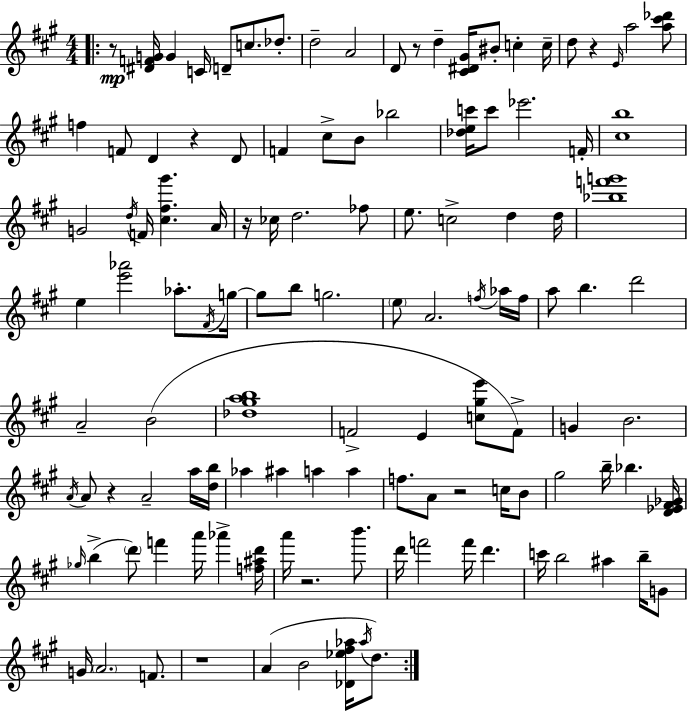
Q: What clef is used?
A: treble